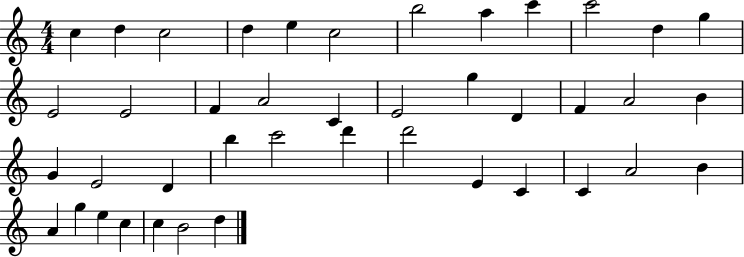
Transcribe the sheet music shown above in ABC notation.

X:1
T:
M:4/4
L:1/8
K:C
c2 d2 c4 | d2 e2 c4 | b4 a2 c'2 | c'4 d2 g2 |
E4 E4 | F2 A4 C2 | E4 g2 D2 | F2 A4 B2 |
G2 E4 D2 | b2 c'4 d'2 | d'4 E2 C2 | C2 A4 B2 |
A2 g2 e2 c2 | c2 B4 d2 |]